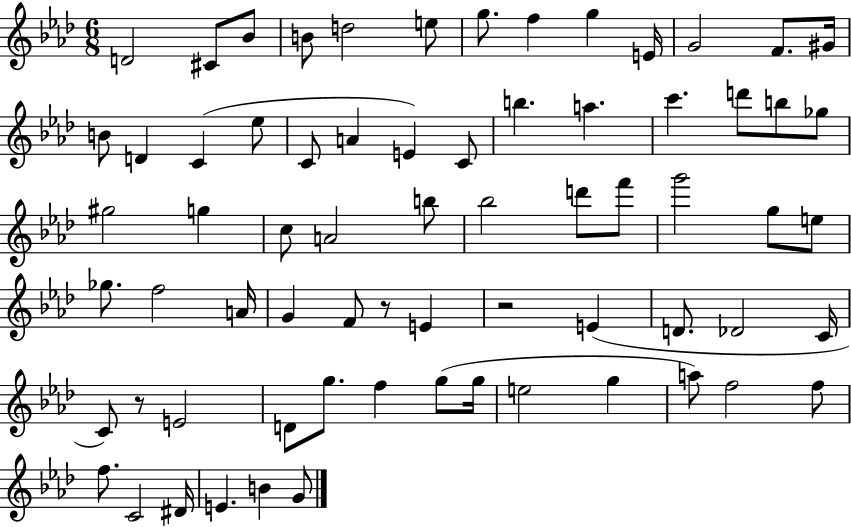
D4/h C#4/e Bb4/e B4/e D5/h E5/e G5/e. F5/q G5/q E4/s G4/h F4/e. G#4/s B4/e D4/q C4/q Eb5/e C4/e A4/q E4/q C4/e B5/q. A5/q. C6/q. D6/e B5/e Gb5/e G#5/h G5/q C5/e A4/h B5/e Bb5/h D6/e F6/e G6/h G5/e E5/e Gb5/e. F5/h A4/s G4/q F4/e R/e E4/q R/h E4/q D4/e. Db4/h C4/s C4/e R/e E4/h D4/e G5/e. F5/q G5/e G5/s E5/h G5/q A5/e F5/h F5/e F5/e. C4/h D#4/s E4/q. B4/q G4/e